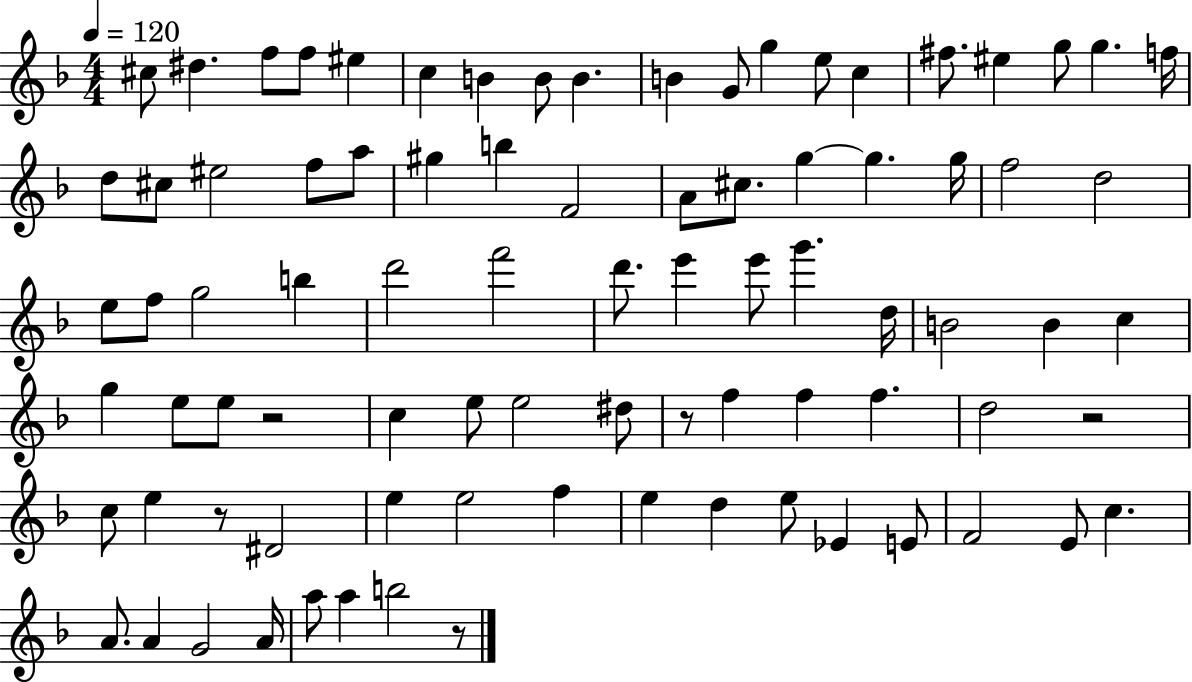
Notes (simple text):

C#5/e D#5/q. F5/e F5/e E#5/q C5/q B4/q B4/e B4/q. B4/q G4/e G5/q E5/e C5/q F#5/e. E#5/q G5/e G5/q. F5/s D5/e C#5/e E#5/h F5/e A5/e G#5/q B5/q F4/h A4/e C#5/e. G5/q G5/q. G5/s F5/h D5/h E5/e F5/e G5/h B5/q D6/h F6/h D6/e. E6/q E6/e G6/q. D5/s B4/h B4/q C5/q G5/q E5/e E5/e R/h C5/q E5/e E5/h D#5/e R/e F5/q F5/q F5/q. D5/h R/h C5/e E5/q R/e D#4/h E5/q E5/h F5/q E5/q D5/q E5/e Eb4/q E4/e F4/h E4/e C5/q. A4/e. A4/q G4/h A4/s A5/e A5/q B5/h R/e